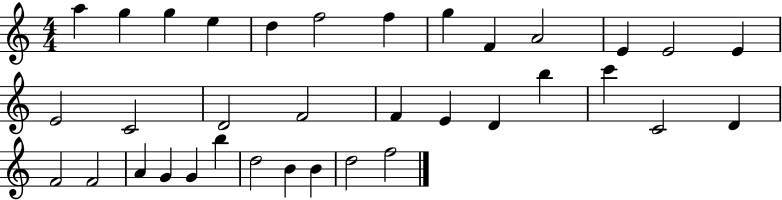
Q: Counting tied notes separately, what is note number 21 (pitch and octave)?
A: B5